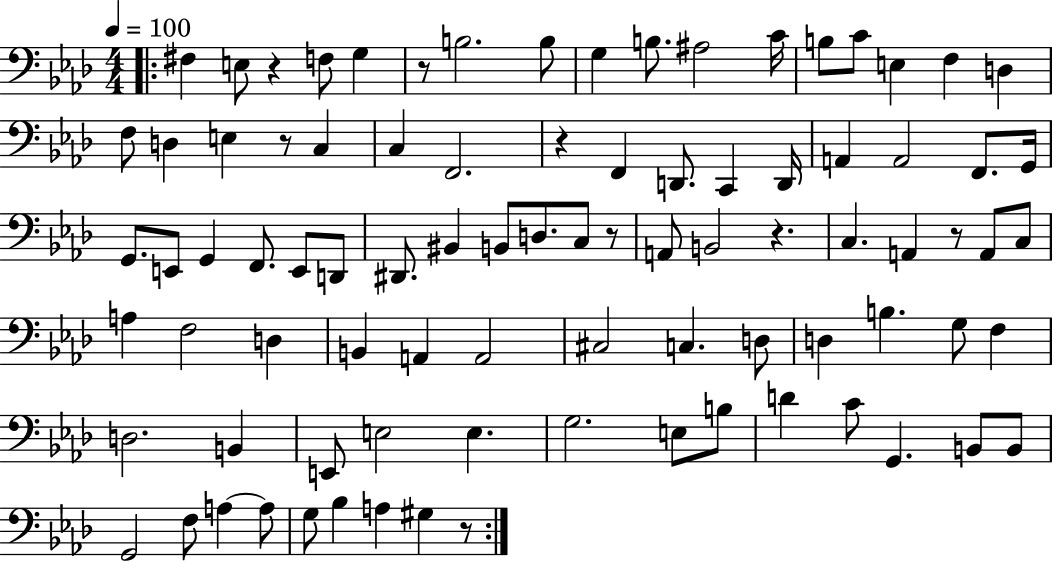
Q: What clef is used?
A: bass